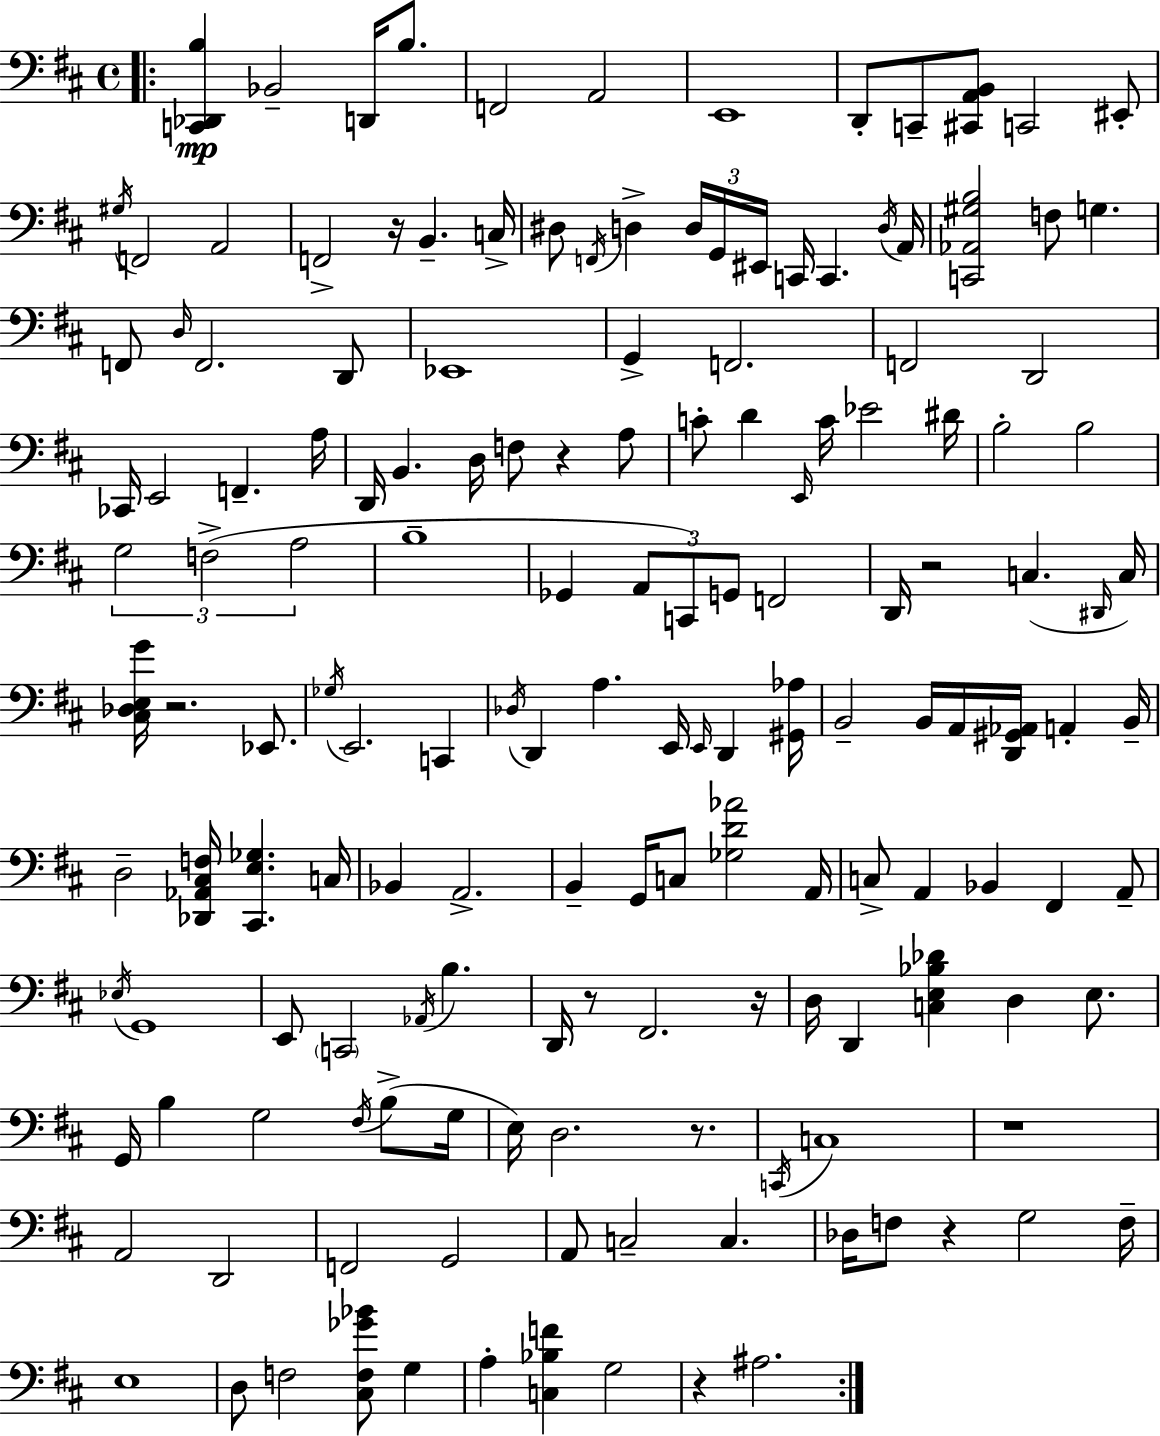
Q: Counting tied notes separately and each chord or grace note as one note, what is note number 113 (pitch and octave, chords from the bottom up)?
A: D3